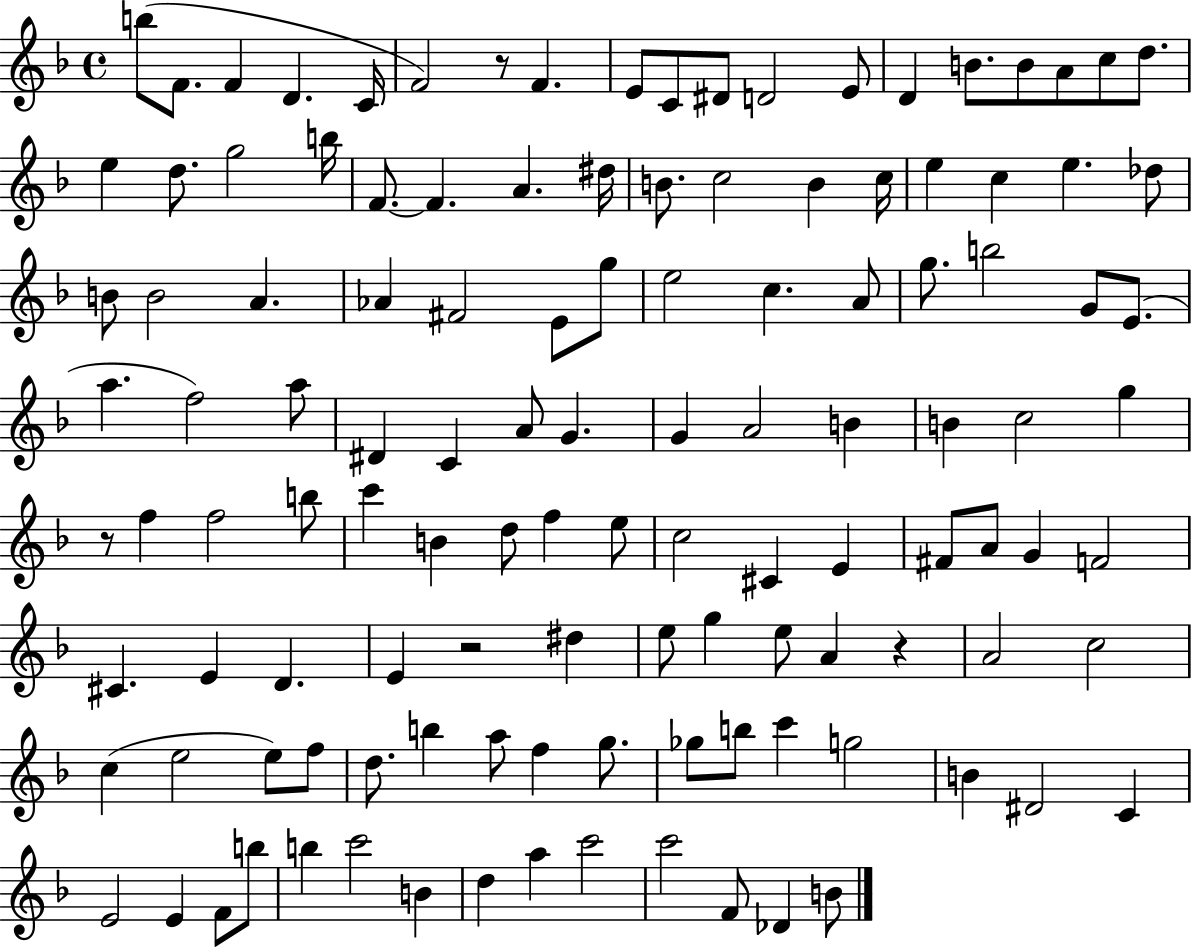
{
  \clef treble
  \time 4/4
  \defaultTimeSignature
  \key f \major
  b''8( f'8. f'4 d'4. c'16 | f'2) r8 f'4. | e'8 c'8 dis'8 d'2 e'8 | d'4 b'8. b'8 a'8 c''8 d''8. | \break e''4 d''8. g''2 b''16 | f'8.~ f'4. a'4. dis''16 | b'8. c''2 b'4 c''16 | e''4 c''4 e''4. des''8 | \break b'8 b'2 a'4. | aes'4 fis'2 e'8 g''8 | e''2 c''4. a'8 | g''8. b''2 g'8 e'8.( | \break a''4. f''2) a''8 | dis'4 c'4 a'8 g'4. | g'4 a'2 b'4 | b'4 c''2 g''4 | \break r8 f''4 f''2 b''8 | c'''4 b'4 d''8 f''4 e''8 | c''2 cis'4 e'4 | fis'8 a'8 g'4 f'2 | \break cis'4. e'4 d'4. | e'4 r2 dis''4 | e''8 g''4 e''8 a'4 r4 | a'2 c''2 | \break c''4( e''2 e''8) f''8 | d''8. b''4 a''8 f''4 g''8. | ges''8 b''8 c'''4 g''2 | b'4 dis'2 c'4 | \break e'2 e'4 f'8 b''8 | b''4 c'''2 b'4 | d''4 a''4 c'''2 | c'''2 f'8 des'4 b'8 | \break \bar "|."
}